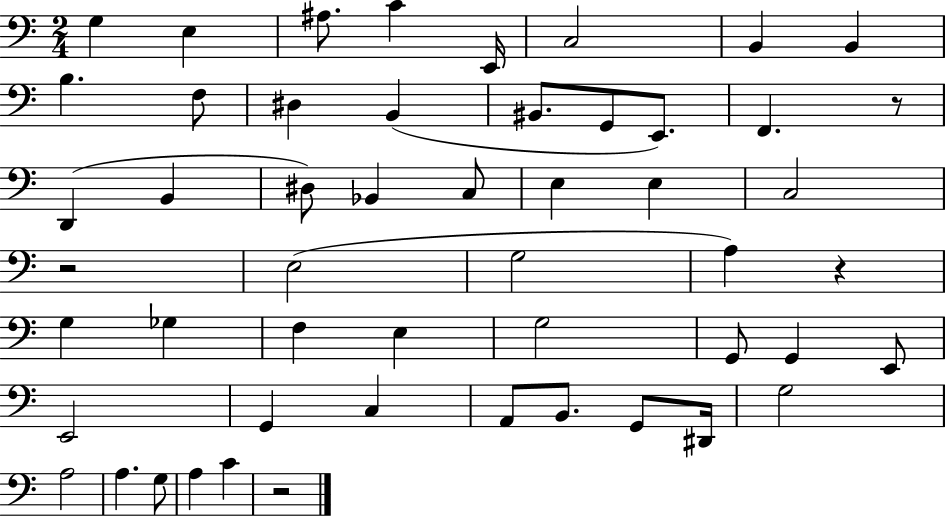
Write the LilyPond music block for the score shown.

{
  \clef bass
  \numericTimeSignature
  \time 2/4
  \key c \major
  g4 e4 | ais8. c'4 e,16 | c2 | b,4 b,4 | \break b4. f8 | dis4 b,4( | bis,8. g,8 e,8.) | f,4. r8 | \break d,4( b,4 | dis8) bes,4 c8 | e4 e4 | c2 | \break r2 | e2( | g2 | a4) r4 | \break g4 ges4 | f4 e4 | g2 | g,8 g,4 e,8 | \break e,2 | g,4 c4 | a,8 b,8. g,8 dis,16 | g2 | \break a2 | a4. g8 | a4 c'4 | r2 | \break \bar "|."
}